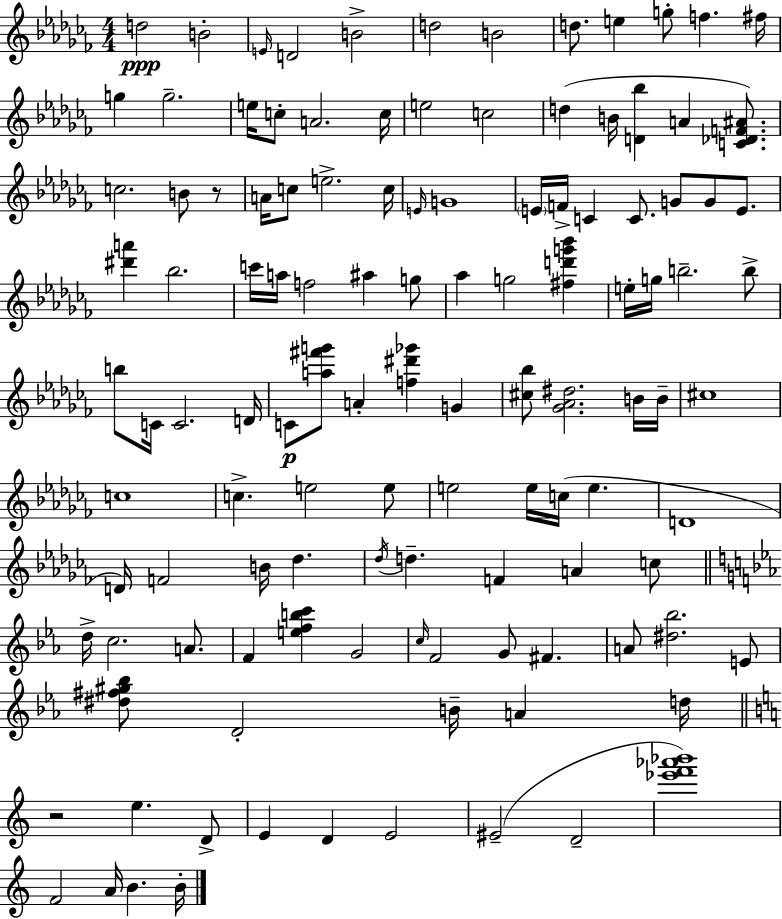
X:1
T:
M:4/4
L:1/8
K:Abm
!ppp!=d4 .=B4 | {=E/2} =D4 !accent!=B4 | =d4 =B4 | =d3/2 =e2 .=g =f3 ^f/2 |
=g2 !tenuto!=g6 | =e/2 .=c =A6 =c/2 | =e4 =c4 | (=d2 =B/2 [=D_b]2 =A2 [=C_D=F^A]3/2) |
=c6 =B z | =A/2 =c !accent!=e6 =c/2 | {=E/2} =G8 | =E/2 !accent!=F/2 =C2 =C3/2 =G =G =E3/2 |
[^d'=a']2 b6 | =c'/2 =a/2 =f4 ^a2 =g | a2 =g4 [^f=d'=g'b']2 | .=e/2 =g/2 !tenuto!=b6 !accent!=b |
=b =C/2 =C6 =D/2 | !p!=C [=a^f'=g'] .=A2 [=f^d'_g']2 =G2 | [^cb] [GA^d]6 =B/2 !tenuto!=B/2 | ^c8 |
=c8 | !accent!=c3 =e4 =e | =e4 =e/2 (=c/2 =e3 | =D8 |
=D/2) =F4 =B/2 _d3 | {/d/2} !tenuto!=d3 =F2 =A2 =c ||
K:Eb
!accent!d/2 c6 =A3/2 | F2 [=ef=bc']2 G4 | {c/2} F4 G ^F3 | =A [^db]6 =E |
[^d^f^gb] .=D4 !tenuto!=B/2 =A2 =d/2 ||
K:C
z4 e3 !accent!D | E2 D2 E4 | (!tenuto!^E4 !tenuto!D4 | [_e'f'_a'_b']8) |
F4 A/2 B3 .B/2 |]